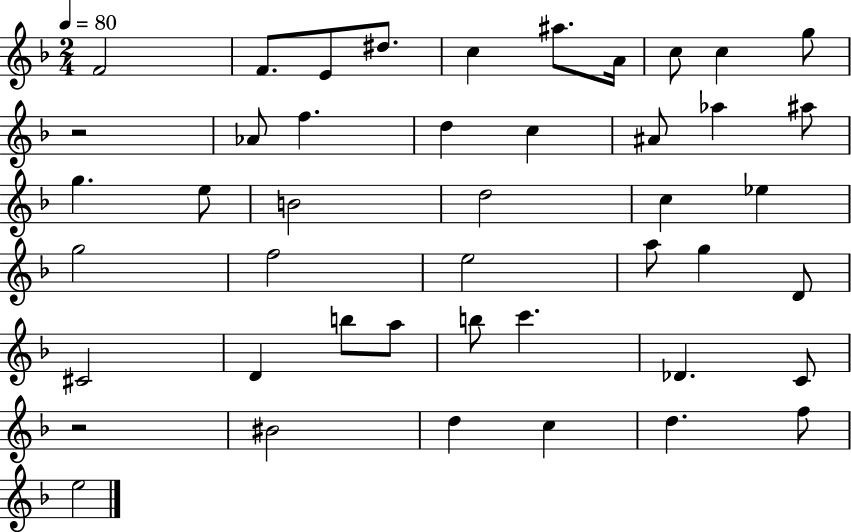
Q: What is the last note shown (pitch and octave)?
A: E5